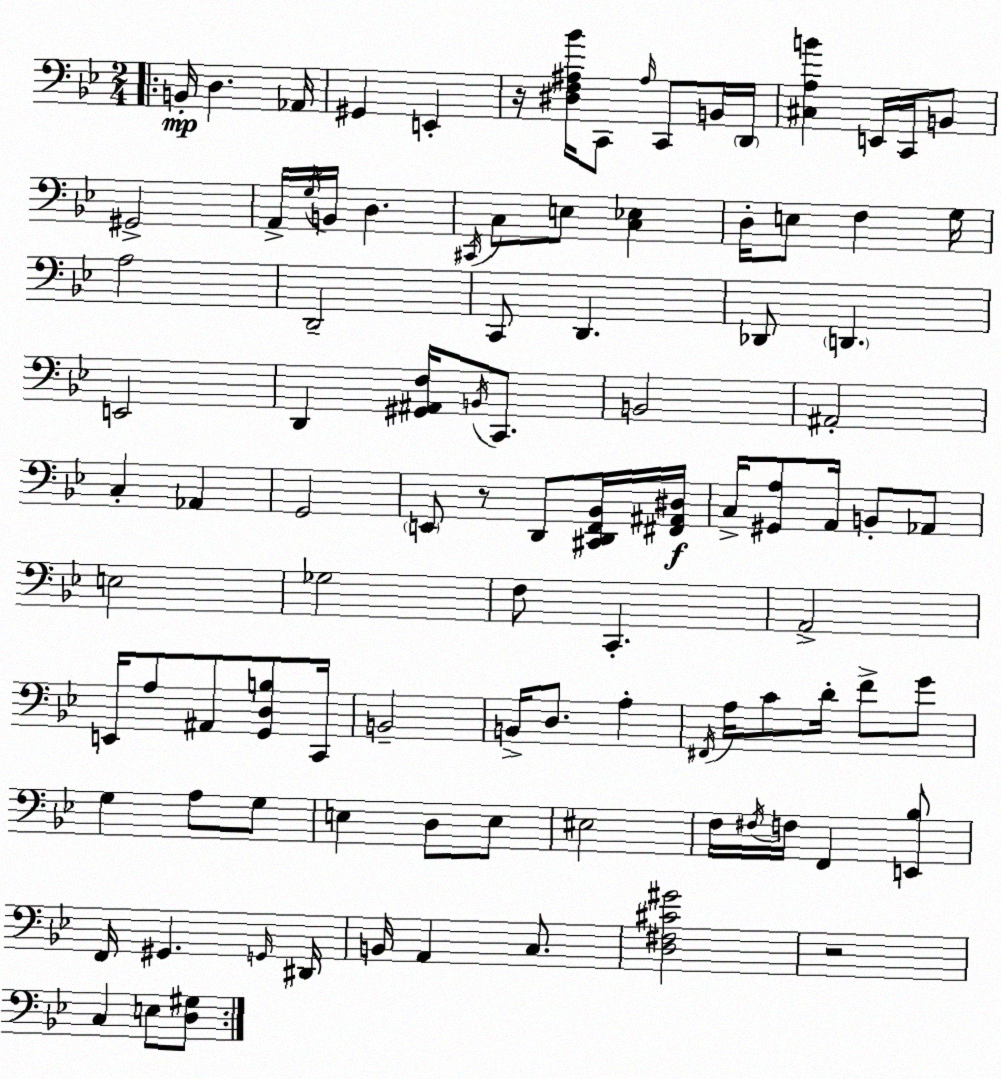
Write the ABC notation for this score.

X:1
T:
M:2/4
L:1/8
K:Gm clef=bass
|: !mp!.=B,,/2 D,3 _A,,/2 | ^G,,2 .=E,,2 | z/2 [^D,F,^A,B]/2 C,, {^A,/2} C,, =B,,/2 =D,,/2 | [^C,A,=B]2 =E,,/2 =C,,/2 =B,, |
!accent!^G,,4 | !accent!A,,/2 {/G,/2} =B,,/2 D,3 | {/^C,,/2} =C, =E, [=C,_E,]2 | .D,/2 =E, F,2 G,/2 |
A,4 | !tenuto!D,,4 | C,, D,,3 | _D,, =D,,3 |
=E,,4 | D,,2 [^G,,^A,,F,]/2 {/=B,,/2} C,,3/2 | =B,,4 | .^A,,4 |
.C,2 _A,,2 | G,,4 | =E,, z D,, [^C,,D,,F,,B,,]/2 !f![^F,,^A,,^D,]/2 | !accent!C,/2 [^G,,A,] A,,/2 .=B,, _A,, |
=E,4 | _G,4 | F, .C,,3 | !accent!A,,4 |
=E,,/2 A, ^A,, [G,,D,=B,] C,,/2 | !tenuto!=B,,4 | !accent!=B,,/2 D,3/2 .A,2 | {/^F,,/2} A,/2 C .D/2 !accent!=F G |
G,2 A, G, | =E,2 D, =E, | ^E,4 | F,/2 {/^F,/2} =F,/2 =F,,2 [=E,,B,] |
F,,/2 ^G,,3 {=G,,/2} ^D,,/2 | =B,,/2 A,,2 C,3/2 | [D,^F,^C^G]4 | z4 |
C,2 =E, [D,^G,] :|